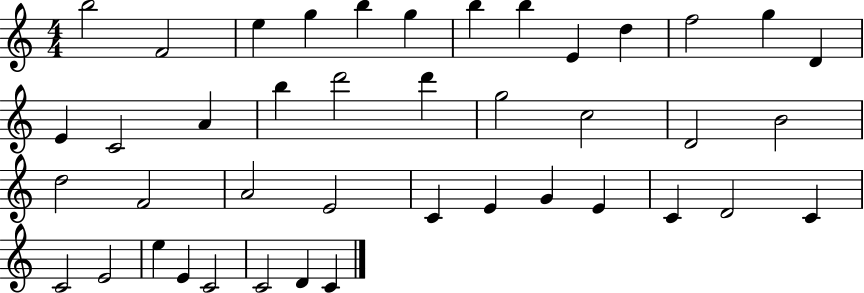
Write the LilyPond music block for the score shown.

{
  \clef treble
  \numericTimeSignature
  \time 4/4
  \key c \major
  b''2 f'2 | e''4 g''4 b''4 g''4 | b''4 b''4 e'4 d''4 | f''2 g''4 d'4 | \break e'4 c'2 a'4 | b''4 d'''2 d'''4 | g''2 c''2 | d'2 b'2 | \break d''2 f'2 | a'2 e'2 | c'4 e'4 g'4 e'4 | c'4 d'2 c'4 | \break c'2 e'2 | e''4 e'4 c'2 | c'2 d'4 c'4 | \bar "|."
}